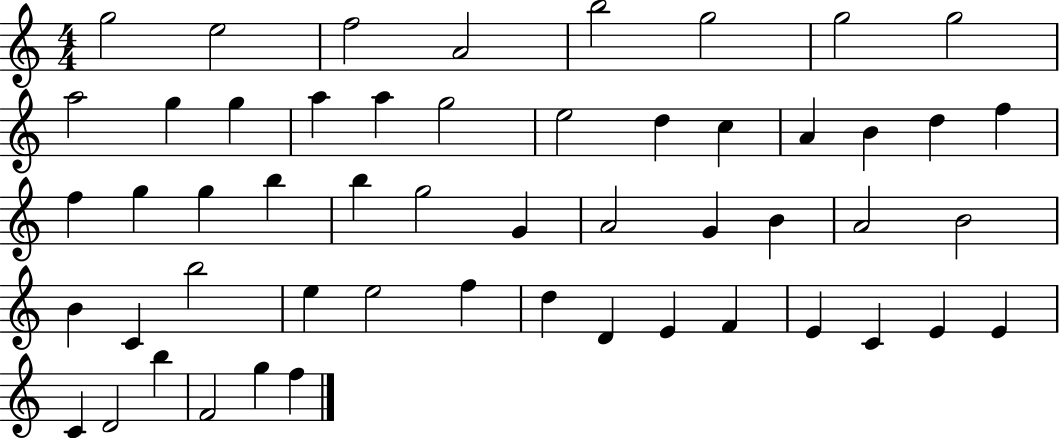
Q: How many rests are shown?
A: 0